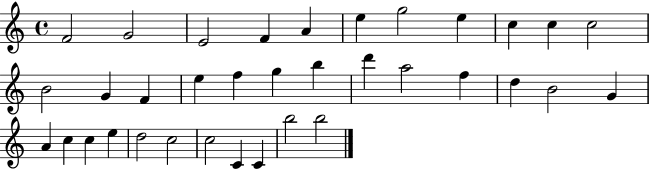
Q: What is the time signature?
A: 4/4